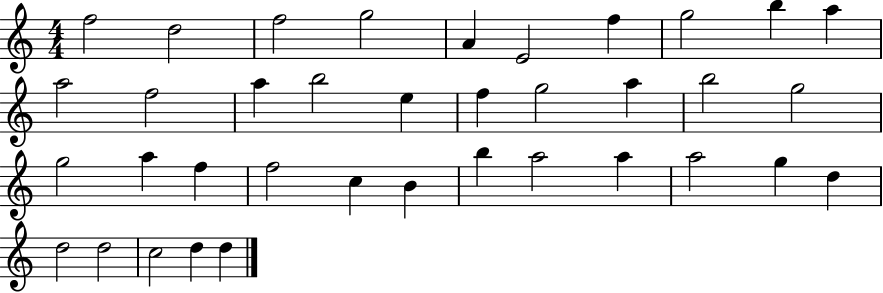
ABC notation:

X:1
T:
M:4/4
L:1/8
K:C
f4 d4 | f4 g4 | A2 E4 f2 | g4 b2 a2 |
a4 f4 | a2 b4 e2 | f2 g4 a2 | b4 g4 |
g4 a2 f2 | f4 c2 B2 | b2 a4 a2 | a4 g2 d2 |
d4 d4 | c4 d2 d2 |]